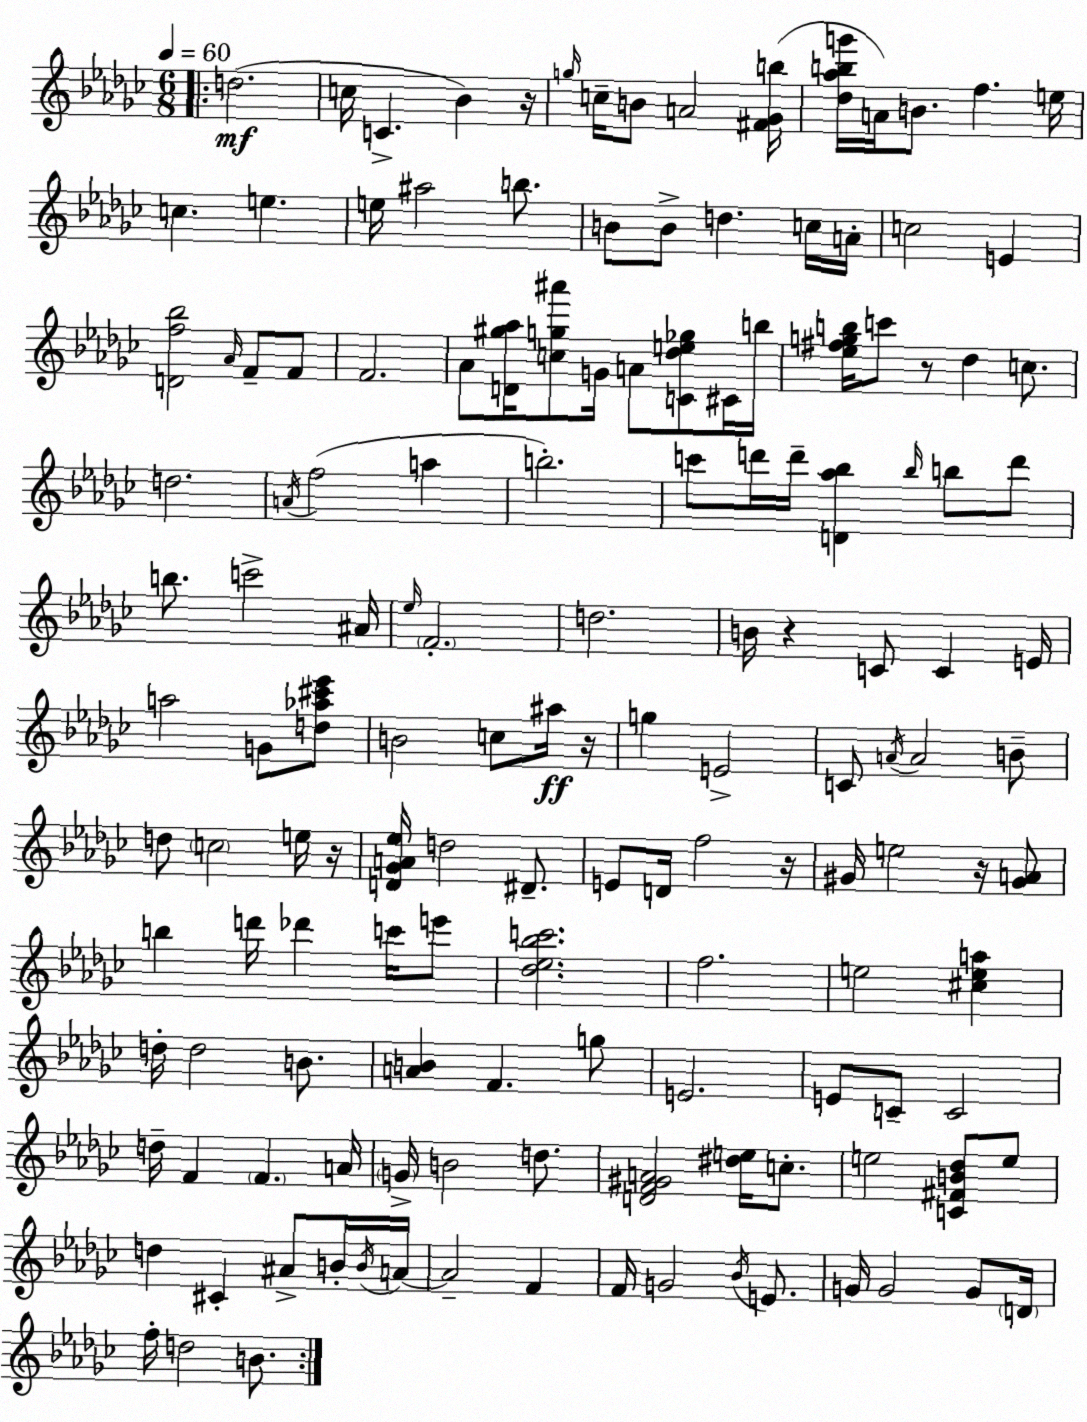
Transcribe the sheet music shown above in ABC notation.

X:1
T:
M:6/8
L:1/8
Q:1/4=60
K:Ebm
|: (!mf!=d6 | =c/2 !accent!=C3 B2) z/2 | {=g/2} !tenuto!=c/2 =B =A4 ([^F_G=b]/2 | [da=b=g']/2 =A/2) =B3/2 f3 =e/2 |
=c3 =e3 | =e/2 ^a4 =b3/2 | =B !accent!=B =d3 =c/2 .=A/2 | =c4 =E2 |
[=Dfb]4 {A/2} !tenuto!F F | F6 | A [=D^ga]/2 [=c=g^a'] =G/2 =A [=C_d=e_g] ^C/2 =b/2 | [e^f=g=b]/2 =c' z d2 =c3/2 |
=d6 | {/=A/2} (f4 =a2 | .=b6) | =c' =d'/2 !tenuto!=d'/2 [=Dab]2 {b/2} =b =d' |
=b3/2 !accent!=c'4 ^A/2 | {e/2} .F6 | =d6 | =B/2 z2 =C =C2 =E/2 |
=a4 =G [=d_a^c'e'] | =B4 =c !ff!^a/2 z/2 | =g2 !accent!=E4 | =C {/=A/2} =A4 !tenuto!=B |
=d =c4 =e/2 z/2 | [=DG=Ae]/2 =d4 !tenuto!^D3/2 | =E =D/2 f4 z/2 | ^G/2 =e4 z/2 [^G=A] |
=b2 =d'/2 _d'2 =c'/2 =e' | [deb=c']6 | f6 | =e4 [^c=e=a]2 |
.=d/2 =d4 =B3/2 | [=A=B]2 F3 =g | =E6 | =E !tenuto!=C =C4 |
!tenuto!=d/2 F2 F3 =A/2 | !accent!=G/2 =B4 =d3/2 | [=DF^G=A]4 [^d=e]/2 .=c3/2 | =e4 [=C^F=Bd] =e |
=d2 .^C2 !accent!^A .=B/2 {/=B/2} =A/2- | !tenuto!=A4 F2 | F/2 =G4 {/B/2} =E3/2 | =G/2 =G4 =G =D/2 |
.f/2 =d4 =B3/2 :|